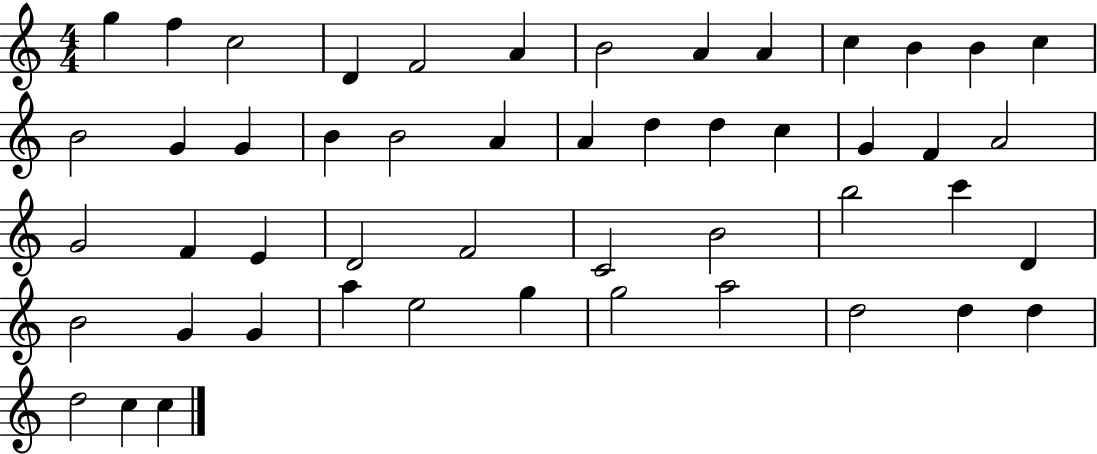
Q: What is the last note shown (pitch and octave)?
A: C5